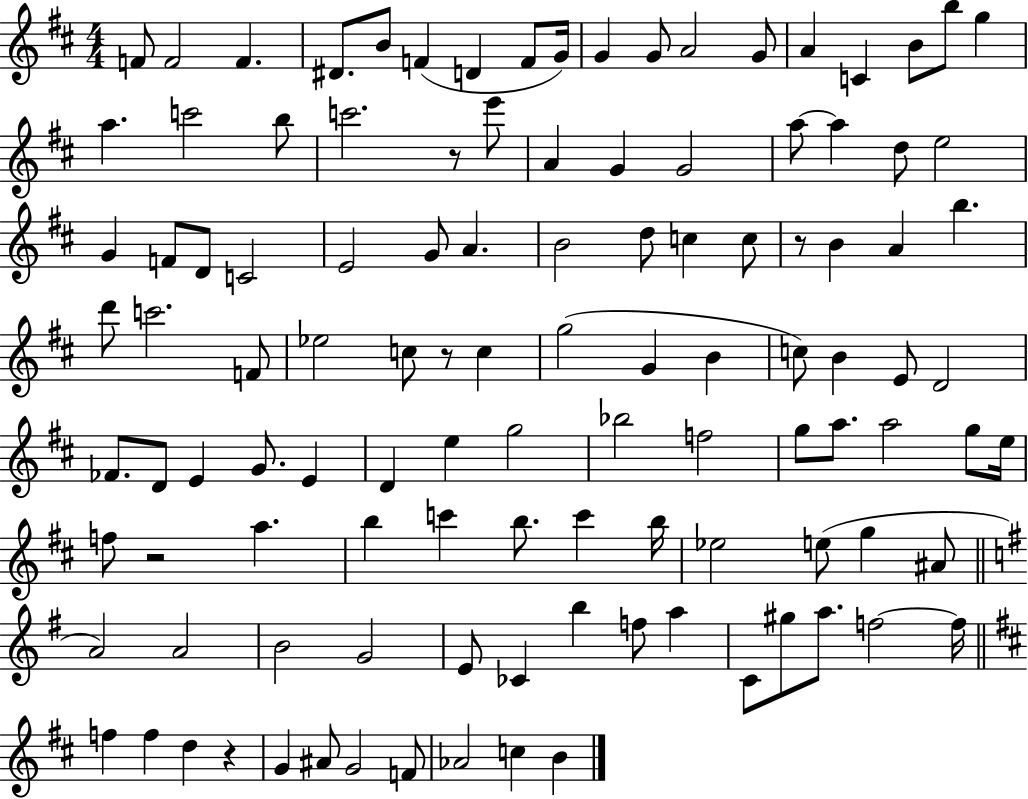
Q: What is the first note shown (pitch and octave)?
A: F4